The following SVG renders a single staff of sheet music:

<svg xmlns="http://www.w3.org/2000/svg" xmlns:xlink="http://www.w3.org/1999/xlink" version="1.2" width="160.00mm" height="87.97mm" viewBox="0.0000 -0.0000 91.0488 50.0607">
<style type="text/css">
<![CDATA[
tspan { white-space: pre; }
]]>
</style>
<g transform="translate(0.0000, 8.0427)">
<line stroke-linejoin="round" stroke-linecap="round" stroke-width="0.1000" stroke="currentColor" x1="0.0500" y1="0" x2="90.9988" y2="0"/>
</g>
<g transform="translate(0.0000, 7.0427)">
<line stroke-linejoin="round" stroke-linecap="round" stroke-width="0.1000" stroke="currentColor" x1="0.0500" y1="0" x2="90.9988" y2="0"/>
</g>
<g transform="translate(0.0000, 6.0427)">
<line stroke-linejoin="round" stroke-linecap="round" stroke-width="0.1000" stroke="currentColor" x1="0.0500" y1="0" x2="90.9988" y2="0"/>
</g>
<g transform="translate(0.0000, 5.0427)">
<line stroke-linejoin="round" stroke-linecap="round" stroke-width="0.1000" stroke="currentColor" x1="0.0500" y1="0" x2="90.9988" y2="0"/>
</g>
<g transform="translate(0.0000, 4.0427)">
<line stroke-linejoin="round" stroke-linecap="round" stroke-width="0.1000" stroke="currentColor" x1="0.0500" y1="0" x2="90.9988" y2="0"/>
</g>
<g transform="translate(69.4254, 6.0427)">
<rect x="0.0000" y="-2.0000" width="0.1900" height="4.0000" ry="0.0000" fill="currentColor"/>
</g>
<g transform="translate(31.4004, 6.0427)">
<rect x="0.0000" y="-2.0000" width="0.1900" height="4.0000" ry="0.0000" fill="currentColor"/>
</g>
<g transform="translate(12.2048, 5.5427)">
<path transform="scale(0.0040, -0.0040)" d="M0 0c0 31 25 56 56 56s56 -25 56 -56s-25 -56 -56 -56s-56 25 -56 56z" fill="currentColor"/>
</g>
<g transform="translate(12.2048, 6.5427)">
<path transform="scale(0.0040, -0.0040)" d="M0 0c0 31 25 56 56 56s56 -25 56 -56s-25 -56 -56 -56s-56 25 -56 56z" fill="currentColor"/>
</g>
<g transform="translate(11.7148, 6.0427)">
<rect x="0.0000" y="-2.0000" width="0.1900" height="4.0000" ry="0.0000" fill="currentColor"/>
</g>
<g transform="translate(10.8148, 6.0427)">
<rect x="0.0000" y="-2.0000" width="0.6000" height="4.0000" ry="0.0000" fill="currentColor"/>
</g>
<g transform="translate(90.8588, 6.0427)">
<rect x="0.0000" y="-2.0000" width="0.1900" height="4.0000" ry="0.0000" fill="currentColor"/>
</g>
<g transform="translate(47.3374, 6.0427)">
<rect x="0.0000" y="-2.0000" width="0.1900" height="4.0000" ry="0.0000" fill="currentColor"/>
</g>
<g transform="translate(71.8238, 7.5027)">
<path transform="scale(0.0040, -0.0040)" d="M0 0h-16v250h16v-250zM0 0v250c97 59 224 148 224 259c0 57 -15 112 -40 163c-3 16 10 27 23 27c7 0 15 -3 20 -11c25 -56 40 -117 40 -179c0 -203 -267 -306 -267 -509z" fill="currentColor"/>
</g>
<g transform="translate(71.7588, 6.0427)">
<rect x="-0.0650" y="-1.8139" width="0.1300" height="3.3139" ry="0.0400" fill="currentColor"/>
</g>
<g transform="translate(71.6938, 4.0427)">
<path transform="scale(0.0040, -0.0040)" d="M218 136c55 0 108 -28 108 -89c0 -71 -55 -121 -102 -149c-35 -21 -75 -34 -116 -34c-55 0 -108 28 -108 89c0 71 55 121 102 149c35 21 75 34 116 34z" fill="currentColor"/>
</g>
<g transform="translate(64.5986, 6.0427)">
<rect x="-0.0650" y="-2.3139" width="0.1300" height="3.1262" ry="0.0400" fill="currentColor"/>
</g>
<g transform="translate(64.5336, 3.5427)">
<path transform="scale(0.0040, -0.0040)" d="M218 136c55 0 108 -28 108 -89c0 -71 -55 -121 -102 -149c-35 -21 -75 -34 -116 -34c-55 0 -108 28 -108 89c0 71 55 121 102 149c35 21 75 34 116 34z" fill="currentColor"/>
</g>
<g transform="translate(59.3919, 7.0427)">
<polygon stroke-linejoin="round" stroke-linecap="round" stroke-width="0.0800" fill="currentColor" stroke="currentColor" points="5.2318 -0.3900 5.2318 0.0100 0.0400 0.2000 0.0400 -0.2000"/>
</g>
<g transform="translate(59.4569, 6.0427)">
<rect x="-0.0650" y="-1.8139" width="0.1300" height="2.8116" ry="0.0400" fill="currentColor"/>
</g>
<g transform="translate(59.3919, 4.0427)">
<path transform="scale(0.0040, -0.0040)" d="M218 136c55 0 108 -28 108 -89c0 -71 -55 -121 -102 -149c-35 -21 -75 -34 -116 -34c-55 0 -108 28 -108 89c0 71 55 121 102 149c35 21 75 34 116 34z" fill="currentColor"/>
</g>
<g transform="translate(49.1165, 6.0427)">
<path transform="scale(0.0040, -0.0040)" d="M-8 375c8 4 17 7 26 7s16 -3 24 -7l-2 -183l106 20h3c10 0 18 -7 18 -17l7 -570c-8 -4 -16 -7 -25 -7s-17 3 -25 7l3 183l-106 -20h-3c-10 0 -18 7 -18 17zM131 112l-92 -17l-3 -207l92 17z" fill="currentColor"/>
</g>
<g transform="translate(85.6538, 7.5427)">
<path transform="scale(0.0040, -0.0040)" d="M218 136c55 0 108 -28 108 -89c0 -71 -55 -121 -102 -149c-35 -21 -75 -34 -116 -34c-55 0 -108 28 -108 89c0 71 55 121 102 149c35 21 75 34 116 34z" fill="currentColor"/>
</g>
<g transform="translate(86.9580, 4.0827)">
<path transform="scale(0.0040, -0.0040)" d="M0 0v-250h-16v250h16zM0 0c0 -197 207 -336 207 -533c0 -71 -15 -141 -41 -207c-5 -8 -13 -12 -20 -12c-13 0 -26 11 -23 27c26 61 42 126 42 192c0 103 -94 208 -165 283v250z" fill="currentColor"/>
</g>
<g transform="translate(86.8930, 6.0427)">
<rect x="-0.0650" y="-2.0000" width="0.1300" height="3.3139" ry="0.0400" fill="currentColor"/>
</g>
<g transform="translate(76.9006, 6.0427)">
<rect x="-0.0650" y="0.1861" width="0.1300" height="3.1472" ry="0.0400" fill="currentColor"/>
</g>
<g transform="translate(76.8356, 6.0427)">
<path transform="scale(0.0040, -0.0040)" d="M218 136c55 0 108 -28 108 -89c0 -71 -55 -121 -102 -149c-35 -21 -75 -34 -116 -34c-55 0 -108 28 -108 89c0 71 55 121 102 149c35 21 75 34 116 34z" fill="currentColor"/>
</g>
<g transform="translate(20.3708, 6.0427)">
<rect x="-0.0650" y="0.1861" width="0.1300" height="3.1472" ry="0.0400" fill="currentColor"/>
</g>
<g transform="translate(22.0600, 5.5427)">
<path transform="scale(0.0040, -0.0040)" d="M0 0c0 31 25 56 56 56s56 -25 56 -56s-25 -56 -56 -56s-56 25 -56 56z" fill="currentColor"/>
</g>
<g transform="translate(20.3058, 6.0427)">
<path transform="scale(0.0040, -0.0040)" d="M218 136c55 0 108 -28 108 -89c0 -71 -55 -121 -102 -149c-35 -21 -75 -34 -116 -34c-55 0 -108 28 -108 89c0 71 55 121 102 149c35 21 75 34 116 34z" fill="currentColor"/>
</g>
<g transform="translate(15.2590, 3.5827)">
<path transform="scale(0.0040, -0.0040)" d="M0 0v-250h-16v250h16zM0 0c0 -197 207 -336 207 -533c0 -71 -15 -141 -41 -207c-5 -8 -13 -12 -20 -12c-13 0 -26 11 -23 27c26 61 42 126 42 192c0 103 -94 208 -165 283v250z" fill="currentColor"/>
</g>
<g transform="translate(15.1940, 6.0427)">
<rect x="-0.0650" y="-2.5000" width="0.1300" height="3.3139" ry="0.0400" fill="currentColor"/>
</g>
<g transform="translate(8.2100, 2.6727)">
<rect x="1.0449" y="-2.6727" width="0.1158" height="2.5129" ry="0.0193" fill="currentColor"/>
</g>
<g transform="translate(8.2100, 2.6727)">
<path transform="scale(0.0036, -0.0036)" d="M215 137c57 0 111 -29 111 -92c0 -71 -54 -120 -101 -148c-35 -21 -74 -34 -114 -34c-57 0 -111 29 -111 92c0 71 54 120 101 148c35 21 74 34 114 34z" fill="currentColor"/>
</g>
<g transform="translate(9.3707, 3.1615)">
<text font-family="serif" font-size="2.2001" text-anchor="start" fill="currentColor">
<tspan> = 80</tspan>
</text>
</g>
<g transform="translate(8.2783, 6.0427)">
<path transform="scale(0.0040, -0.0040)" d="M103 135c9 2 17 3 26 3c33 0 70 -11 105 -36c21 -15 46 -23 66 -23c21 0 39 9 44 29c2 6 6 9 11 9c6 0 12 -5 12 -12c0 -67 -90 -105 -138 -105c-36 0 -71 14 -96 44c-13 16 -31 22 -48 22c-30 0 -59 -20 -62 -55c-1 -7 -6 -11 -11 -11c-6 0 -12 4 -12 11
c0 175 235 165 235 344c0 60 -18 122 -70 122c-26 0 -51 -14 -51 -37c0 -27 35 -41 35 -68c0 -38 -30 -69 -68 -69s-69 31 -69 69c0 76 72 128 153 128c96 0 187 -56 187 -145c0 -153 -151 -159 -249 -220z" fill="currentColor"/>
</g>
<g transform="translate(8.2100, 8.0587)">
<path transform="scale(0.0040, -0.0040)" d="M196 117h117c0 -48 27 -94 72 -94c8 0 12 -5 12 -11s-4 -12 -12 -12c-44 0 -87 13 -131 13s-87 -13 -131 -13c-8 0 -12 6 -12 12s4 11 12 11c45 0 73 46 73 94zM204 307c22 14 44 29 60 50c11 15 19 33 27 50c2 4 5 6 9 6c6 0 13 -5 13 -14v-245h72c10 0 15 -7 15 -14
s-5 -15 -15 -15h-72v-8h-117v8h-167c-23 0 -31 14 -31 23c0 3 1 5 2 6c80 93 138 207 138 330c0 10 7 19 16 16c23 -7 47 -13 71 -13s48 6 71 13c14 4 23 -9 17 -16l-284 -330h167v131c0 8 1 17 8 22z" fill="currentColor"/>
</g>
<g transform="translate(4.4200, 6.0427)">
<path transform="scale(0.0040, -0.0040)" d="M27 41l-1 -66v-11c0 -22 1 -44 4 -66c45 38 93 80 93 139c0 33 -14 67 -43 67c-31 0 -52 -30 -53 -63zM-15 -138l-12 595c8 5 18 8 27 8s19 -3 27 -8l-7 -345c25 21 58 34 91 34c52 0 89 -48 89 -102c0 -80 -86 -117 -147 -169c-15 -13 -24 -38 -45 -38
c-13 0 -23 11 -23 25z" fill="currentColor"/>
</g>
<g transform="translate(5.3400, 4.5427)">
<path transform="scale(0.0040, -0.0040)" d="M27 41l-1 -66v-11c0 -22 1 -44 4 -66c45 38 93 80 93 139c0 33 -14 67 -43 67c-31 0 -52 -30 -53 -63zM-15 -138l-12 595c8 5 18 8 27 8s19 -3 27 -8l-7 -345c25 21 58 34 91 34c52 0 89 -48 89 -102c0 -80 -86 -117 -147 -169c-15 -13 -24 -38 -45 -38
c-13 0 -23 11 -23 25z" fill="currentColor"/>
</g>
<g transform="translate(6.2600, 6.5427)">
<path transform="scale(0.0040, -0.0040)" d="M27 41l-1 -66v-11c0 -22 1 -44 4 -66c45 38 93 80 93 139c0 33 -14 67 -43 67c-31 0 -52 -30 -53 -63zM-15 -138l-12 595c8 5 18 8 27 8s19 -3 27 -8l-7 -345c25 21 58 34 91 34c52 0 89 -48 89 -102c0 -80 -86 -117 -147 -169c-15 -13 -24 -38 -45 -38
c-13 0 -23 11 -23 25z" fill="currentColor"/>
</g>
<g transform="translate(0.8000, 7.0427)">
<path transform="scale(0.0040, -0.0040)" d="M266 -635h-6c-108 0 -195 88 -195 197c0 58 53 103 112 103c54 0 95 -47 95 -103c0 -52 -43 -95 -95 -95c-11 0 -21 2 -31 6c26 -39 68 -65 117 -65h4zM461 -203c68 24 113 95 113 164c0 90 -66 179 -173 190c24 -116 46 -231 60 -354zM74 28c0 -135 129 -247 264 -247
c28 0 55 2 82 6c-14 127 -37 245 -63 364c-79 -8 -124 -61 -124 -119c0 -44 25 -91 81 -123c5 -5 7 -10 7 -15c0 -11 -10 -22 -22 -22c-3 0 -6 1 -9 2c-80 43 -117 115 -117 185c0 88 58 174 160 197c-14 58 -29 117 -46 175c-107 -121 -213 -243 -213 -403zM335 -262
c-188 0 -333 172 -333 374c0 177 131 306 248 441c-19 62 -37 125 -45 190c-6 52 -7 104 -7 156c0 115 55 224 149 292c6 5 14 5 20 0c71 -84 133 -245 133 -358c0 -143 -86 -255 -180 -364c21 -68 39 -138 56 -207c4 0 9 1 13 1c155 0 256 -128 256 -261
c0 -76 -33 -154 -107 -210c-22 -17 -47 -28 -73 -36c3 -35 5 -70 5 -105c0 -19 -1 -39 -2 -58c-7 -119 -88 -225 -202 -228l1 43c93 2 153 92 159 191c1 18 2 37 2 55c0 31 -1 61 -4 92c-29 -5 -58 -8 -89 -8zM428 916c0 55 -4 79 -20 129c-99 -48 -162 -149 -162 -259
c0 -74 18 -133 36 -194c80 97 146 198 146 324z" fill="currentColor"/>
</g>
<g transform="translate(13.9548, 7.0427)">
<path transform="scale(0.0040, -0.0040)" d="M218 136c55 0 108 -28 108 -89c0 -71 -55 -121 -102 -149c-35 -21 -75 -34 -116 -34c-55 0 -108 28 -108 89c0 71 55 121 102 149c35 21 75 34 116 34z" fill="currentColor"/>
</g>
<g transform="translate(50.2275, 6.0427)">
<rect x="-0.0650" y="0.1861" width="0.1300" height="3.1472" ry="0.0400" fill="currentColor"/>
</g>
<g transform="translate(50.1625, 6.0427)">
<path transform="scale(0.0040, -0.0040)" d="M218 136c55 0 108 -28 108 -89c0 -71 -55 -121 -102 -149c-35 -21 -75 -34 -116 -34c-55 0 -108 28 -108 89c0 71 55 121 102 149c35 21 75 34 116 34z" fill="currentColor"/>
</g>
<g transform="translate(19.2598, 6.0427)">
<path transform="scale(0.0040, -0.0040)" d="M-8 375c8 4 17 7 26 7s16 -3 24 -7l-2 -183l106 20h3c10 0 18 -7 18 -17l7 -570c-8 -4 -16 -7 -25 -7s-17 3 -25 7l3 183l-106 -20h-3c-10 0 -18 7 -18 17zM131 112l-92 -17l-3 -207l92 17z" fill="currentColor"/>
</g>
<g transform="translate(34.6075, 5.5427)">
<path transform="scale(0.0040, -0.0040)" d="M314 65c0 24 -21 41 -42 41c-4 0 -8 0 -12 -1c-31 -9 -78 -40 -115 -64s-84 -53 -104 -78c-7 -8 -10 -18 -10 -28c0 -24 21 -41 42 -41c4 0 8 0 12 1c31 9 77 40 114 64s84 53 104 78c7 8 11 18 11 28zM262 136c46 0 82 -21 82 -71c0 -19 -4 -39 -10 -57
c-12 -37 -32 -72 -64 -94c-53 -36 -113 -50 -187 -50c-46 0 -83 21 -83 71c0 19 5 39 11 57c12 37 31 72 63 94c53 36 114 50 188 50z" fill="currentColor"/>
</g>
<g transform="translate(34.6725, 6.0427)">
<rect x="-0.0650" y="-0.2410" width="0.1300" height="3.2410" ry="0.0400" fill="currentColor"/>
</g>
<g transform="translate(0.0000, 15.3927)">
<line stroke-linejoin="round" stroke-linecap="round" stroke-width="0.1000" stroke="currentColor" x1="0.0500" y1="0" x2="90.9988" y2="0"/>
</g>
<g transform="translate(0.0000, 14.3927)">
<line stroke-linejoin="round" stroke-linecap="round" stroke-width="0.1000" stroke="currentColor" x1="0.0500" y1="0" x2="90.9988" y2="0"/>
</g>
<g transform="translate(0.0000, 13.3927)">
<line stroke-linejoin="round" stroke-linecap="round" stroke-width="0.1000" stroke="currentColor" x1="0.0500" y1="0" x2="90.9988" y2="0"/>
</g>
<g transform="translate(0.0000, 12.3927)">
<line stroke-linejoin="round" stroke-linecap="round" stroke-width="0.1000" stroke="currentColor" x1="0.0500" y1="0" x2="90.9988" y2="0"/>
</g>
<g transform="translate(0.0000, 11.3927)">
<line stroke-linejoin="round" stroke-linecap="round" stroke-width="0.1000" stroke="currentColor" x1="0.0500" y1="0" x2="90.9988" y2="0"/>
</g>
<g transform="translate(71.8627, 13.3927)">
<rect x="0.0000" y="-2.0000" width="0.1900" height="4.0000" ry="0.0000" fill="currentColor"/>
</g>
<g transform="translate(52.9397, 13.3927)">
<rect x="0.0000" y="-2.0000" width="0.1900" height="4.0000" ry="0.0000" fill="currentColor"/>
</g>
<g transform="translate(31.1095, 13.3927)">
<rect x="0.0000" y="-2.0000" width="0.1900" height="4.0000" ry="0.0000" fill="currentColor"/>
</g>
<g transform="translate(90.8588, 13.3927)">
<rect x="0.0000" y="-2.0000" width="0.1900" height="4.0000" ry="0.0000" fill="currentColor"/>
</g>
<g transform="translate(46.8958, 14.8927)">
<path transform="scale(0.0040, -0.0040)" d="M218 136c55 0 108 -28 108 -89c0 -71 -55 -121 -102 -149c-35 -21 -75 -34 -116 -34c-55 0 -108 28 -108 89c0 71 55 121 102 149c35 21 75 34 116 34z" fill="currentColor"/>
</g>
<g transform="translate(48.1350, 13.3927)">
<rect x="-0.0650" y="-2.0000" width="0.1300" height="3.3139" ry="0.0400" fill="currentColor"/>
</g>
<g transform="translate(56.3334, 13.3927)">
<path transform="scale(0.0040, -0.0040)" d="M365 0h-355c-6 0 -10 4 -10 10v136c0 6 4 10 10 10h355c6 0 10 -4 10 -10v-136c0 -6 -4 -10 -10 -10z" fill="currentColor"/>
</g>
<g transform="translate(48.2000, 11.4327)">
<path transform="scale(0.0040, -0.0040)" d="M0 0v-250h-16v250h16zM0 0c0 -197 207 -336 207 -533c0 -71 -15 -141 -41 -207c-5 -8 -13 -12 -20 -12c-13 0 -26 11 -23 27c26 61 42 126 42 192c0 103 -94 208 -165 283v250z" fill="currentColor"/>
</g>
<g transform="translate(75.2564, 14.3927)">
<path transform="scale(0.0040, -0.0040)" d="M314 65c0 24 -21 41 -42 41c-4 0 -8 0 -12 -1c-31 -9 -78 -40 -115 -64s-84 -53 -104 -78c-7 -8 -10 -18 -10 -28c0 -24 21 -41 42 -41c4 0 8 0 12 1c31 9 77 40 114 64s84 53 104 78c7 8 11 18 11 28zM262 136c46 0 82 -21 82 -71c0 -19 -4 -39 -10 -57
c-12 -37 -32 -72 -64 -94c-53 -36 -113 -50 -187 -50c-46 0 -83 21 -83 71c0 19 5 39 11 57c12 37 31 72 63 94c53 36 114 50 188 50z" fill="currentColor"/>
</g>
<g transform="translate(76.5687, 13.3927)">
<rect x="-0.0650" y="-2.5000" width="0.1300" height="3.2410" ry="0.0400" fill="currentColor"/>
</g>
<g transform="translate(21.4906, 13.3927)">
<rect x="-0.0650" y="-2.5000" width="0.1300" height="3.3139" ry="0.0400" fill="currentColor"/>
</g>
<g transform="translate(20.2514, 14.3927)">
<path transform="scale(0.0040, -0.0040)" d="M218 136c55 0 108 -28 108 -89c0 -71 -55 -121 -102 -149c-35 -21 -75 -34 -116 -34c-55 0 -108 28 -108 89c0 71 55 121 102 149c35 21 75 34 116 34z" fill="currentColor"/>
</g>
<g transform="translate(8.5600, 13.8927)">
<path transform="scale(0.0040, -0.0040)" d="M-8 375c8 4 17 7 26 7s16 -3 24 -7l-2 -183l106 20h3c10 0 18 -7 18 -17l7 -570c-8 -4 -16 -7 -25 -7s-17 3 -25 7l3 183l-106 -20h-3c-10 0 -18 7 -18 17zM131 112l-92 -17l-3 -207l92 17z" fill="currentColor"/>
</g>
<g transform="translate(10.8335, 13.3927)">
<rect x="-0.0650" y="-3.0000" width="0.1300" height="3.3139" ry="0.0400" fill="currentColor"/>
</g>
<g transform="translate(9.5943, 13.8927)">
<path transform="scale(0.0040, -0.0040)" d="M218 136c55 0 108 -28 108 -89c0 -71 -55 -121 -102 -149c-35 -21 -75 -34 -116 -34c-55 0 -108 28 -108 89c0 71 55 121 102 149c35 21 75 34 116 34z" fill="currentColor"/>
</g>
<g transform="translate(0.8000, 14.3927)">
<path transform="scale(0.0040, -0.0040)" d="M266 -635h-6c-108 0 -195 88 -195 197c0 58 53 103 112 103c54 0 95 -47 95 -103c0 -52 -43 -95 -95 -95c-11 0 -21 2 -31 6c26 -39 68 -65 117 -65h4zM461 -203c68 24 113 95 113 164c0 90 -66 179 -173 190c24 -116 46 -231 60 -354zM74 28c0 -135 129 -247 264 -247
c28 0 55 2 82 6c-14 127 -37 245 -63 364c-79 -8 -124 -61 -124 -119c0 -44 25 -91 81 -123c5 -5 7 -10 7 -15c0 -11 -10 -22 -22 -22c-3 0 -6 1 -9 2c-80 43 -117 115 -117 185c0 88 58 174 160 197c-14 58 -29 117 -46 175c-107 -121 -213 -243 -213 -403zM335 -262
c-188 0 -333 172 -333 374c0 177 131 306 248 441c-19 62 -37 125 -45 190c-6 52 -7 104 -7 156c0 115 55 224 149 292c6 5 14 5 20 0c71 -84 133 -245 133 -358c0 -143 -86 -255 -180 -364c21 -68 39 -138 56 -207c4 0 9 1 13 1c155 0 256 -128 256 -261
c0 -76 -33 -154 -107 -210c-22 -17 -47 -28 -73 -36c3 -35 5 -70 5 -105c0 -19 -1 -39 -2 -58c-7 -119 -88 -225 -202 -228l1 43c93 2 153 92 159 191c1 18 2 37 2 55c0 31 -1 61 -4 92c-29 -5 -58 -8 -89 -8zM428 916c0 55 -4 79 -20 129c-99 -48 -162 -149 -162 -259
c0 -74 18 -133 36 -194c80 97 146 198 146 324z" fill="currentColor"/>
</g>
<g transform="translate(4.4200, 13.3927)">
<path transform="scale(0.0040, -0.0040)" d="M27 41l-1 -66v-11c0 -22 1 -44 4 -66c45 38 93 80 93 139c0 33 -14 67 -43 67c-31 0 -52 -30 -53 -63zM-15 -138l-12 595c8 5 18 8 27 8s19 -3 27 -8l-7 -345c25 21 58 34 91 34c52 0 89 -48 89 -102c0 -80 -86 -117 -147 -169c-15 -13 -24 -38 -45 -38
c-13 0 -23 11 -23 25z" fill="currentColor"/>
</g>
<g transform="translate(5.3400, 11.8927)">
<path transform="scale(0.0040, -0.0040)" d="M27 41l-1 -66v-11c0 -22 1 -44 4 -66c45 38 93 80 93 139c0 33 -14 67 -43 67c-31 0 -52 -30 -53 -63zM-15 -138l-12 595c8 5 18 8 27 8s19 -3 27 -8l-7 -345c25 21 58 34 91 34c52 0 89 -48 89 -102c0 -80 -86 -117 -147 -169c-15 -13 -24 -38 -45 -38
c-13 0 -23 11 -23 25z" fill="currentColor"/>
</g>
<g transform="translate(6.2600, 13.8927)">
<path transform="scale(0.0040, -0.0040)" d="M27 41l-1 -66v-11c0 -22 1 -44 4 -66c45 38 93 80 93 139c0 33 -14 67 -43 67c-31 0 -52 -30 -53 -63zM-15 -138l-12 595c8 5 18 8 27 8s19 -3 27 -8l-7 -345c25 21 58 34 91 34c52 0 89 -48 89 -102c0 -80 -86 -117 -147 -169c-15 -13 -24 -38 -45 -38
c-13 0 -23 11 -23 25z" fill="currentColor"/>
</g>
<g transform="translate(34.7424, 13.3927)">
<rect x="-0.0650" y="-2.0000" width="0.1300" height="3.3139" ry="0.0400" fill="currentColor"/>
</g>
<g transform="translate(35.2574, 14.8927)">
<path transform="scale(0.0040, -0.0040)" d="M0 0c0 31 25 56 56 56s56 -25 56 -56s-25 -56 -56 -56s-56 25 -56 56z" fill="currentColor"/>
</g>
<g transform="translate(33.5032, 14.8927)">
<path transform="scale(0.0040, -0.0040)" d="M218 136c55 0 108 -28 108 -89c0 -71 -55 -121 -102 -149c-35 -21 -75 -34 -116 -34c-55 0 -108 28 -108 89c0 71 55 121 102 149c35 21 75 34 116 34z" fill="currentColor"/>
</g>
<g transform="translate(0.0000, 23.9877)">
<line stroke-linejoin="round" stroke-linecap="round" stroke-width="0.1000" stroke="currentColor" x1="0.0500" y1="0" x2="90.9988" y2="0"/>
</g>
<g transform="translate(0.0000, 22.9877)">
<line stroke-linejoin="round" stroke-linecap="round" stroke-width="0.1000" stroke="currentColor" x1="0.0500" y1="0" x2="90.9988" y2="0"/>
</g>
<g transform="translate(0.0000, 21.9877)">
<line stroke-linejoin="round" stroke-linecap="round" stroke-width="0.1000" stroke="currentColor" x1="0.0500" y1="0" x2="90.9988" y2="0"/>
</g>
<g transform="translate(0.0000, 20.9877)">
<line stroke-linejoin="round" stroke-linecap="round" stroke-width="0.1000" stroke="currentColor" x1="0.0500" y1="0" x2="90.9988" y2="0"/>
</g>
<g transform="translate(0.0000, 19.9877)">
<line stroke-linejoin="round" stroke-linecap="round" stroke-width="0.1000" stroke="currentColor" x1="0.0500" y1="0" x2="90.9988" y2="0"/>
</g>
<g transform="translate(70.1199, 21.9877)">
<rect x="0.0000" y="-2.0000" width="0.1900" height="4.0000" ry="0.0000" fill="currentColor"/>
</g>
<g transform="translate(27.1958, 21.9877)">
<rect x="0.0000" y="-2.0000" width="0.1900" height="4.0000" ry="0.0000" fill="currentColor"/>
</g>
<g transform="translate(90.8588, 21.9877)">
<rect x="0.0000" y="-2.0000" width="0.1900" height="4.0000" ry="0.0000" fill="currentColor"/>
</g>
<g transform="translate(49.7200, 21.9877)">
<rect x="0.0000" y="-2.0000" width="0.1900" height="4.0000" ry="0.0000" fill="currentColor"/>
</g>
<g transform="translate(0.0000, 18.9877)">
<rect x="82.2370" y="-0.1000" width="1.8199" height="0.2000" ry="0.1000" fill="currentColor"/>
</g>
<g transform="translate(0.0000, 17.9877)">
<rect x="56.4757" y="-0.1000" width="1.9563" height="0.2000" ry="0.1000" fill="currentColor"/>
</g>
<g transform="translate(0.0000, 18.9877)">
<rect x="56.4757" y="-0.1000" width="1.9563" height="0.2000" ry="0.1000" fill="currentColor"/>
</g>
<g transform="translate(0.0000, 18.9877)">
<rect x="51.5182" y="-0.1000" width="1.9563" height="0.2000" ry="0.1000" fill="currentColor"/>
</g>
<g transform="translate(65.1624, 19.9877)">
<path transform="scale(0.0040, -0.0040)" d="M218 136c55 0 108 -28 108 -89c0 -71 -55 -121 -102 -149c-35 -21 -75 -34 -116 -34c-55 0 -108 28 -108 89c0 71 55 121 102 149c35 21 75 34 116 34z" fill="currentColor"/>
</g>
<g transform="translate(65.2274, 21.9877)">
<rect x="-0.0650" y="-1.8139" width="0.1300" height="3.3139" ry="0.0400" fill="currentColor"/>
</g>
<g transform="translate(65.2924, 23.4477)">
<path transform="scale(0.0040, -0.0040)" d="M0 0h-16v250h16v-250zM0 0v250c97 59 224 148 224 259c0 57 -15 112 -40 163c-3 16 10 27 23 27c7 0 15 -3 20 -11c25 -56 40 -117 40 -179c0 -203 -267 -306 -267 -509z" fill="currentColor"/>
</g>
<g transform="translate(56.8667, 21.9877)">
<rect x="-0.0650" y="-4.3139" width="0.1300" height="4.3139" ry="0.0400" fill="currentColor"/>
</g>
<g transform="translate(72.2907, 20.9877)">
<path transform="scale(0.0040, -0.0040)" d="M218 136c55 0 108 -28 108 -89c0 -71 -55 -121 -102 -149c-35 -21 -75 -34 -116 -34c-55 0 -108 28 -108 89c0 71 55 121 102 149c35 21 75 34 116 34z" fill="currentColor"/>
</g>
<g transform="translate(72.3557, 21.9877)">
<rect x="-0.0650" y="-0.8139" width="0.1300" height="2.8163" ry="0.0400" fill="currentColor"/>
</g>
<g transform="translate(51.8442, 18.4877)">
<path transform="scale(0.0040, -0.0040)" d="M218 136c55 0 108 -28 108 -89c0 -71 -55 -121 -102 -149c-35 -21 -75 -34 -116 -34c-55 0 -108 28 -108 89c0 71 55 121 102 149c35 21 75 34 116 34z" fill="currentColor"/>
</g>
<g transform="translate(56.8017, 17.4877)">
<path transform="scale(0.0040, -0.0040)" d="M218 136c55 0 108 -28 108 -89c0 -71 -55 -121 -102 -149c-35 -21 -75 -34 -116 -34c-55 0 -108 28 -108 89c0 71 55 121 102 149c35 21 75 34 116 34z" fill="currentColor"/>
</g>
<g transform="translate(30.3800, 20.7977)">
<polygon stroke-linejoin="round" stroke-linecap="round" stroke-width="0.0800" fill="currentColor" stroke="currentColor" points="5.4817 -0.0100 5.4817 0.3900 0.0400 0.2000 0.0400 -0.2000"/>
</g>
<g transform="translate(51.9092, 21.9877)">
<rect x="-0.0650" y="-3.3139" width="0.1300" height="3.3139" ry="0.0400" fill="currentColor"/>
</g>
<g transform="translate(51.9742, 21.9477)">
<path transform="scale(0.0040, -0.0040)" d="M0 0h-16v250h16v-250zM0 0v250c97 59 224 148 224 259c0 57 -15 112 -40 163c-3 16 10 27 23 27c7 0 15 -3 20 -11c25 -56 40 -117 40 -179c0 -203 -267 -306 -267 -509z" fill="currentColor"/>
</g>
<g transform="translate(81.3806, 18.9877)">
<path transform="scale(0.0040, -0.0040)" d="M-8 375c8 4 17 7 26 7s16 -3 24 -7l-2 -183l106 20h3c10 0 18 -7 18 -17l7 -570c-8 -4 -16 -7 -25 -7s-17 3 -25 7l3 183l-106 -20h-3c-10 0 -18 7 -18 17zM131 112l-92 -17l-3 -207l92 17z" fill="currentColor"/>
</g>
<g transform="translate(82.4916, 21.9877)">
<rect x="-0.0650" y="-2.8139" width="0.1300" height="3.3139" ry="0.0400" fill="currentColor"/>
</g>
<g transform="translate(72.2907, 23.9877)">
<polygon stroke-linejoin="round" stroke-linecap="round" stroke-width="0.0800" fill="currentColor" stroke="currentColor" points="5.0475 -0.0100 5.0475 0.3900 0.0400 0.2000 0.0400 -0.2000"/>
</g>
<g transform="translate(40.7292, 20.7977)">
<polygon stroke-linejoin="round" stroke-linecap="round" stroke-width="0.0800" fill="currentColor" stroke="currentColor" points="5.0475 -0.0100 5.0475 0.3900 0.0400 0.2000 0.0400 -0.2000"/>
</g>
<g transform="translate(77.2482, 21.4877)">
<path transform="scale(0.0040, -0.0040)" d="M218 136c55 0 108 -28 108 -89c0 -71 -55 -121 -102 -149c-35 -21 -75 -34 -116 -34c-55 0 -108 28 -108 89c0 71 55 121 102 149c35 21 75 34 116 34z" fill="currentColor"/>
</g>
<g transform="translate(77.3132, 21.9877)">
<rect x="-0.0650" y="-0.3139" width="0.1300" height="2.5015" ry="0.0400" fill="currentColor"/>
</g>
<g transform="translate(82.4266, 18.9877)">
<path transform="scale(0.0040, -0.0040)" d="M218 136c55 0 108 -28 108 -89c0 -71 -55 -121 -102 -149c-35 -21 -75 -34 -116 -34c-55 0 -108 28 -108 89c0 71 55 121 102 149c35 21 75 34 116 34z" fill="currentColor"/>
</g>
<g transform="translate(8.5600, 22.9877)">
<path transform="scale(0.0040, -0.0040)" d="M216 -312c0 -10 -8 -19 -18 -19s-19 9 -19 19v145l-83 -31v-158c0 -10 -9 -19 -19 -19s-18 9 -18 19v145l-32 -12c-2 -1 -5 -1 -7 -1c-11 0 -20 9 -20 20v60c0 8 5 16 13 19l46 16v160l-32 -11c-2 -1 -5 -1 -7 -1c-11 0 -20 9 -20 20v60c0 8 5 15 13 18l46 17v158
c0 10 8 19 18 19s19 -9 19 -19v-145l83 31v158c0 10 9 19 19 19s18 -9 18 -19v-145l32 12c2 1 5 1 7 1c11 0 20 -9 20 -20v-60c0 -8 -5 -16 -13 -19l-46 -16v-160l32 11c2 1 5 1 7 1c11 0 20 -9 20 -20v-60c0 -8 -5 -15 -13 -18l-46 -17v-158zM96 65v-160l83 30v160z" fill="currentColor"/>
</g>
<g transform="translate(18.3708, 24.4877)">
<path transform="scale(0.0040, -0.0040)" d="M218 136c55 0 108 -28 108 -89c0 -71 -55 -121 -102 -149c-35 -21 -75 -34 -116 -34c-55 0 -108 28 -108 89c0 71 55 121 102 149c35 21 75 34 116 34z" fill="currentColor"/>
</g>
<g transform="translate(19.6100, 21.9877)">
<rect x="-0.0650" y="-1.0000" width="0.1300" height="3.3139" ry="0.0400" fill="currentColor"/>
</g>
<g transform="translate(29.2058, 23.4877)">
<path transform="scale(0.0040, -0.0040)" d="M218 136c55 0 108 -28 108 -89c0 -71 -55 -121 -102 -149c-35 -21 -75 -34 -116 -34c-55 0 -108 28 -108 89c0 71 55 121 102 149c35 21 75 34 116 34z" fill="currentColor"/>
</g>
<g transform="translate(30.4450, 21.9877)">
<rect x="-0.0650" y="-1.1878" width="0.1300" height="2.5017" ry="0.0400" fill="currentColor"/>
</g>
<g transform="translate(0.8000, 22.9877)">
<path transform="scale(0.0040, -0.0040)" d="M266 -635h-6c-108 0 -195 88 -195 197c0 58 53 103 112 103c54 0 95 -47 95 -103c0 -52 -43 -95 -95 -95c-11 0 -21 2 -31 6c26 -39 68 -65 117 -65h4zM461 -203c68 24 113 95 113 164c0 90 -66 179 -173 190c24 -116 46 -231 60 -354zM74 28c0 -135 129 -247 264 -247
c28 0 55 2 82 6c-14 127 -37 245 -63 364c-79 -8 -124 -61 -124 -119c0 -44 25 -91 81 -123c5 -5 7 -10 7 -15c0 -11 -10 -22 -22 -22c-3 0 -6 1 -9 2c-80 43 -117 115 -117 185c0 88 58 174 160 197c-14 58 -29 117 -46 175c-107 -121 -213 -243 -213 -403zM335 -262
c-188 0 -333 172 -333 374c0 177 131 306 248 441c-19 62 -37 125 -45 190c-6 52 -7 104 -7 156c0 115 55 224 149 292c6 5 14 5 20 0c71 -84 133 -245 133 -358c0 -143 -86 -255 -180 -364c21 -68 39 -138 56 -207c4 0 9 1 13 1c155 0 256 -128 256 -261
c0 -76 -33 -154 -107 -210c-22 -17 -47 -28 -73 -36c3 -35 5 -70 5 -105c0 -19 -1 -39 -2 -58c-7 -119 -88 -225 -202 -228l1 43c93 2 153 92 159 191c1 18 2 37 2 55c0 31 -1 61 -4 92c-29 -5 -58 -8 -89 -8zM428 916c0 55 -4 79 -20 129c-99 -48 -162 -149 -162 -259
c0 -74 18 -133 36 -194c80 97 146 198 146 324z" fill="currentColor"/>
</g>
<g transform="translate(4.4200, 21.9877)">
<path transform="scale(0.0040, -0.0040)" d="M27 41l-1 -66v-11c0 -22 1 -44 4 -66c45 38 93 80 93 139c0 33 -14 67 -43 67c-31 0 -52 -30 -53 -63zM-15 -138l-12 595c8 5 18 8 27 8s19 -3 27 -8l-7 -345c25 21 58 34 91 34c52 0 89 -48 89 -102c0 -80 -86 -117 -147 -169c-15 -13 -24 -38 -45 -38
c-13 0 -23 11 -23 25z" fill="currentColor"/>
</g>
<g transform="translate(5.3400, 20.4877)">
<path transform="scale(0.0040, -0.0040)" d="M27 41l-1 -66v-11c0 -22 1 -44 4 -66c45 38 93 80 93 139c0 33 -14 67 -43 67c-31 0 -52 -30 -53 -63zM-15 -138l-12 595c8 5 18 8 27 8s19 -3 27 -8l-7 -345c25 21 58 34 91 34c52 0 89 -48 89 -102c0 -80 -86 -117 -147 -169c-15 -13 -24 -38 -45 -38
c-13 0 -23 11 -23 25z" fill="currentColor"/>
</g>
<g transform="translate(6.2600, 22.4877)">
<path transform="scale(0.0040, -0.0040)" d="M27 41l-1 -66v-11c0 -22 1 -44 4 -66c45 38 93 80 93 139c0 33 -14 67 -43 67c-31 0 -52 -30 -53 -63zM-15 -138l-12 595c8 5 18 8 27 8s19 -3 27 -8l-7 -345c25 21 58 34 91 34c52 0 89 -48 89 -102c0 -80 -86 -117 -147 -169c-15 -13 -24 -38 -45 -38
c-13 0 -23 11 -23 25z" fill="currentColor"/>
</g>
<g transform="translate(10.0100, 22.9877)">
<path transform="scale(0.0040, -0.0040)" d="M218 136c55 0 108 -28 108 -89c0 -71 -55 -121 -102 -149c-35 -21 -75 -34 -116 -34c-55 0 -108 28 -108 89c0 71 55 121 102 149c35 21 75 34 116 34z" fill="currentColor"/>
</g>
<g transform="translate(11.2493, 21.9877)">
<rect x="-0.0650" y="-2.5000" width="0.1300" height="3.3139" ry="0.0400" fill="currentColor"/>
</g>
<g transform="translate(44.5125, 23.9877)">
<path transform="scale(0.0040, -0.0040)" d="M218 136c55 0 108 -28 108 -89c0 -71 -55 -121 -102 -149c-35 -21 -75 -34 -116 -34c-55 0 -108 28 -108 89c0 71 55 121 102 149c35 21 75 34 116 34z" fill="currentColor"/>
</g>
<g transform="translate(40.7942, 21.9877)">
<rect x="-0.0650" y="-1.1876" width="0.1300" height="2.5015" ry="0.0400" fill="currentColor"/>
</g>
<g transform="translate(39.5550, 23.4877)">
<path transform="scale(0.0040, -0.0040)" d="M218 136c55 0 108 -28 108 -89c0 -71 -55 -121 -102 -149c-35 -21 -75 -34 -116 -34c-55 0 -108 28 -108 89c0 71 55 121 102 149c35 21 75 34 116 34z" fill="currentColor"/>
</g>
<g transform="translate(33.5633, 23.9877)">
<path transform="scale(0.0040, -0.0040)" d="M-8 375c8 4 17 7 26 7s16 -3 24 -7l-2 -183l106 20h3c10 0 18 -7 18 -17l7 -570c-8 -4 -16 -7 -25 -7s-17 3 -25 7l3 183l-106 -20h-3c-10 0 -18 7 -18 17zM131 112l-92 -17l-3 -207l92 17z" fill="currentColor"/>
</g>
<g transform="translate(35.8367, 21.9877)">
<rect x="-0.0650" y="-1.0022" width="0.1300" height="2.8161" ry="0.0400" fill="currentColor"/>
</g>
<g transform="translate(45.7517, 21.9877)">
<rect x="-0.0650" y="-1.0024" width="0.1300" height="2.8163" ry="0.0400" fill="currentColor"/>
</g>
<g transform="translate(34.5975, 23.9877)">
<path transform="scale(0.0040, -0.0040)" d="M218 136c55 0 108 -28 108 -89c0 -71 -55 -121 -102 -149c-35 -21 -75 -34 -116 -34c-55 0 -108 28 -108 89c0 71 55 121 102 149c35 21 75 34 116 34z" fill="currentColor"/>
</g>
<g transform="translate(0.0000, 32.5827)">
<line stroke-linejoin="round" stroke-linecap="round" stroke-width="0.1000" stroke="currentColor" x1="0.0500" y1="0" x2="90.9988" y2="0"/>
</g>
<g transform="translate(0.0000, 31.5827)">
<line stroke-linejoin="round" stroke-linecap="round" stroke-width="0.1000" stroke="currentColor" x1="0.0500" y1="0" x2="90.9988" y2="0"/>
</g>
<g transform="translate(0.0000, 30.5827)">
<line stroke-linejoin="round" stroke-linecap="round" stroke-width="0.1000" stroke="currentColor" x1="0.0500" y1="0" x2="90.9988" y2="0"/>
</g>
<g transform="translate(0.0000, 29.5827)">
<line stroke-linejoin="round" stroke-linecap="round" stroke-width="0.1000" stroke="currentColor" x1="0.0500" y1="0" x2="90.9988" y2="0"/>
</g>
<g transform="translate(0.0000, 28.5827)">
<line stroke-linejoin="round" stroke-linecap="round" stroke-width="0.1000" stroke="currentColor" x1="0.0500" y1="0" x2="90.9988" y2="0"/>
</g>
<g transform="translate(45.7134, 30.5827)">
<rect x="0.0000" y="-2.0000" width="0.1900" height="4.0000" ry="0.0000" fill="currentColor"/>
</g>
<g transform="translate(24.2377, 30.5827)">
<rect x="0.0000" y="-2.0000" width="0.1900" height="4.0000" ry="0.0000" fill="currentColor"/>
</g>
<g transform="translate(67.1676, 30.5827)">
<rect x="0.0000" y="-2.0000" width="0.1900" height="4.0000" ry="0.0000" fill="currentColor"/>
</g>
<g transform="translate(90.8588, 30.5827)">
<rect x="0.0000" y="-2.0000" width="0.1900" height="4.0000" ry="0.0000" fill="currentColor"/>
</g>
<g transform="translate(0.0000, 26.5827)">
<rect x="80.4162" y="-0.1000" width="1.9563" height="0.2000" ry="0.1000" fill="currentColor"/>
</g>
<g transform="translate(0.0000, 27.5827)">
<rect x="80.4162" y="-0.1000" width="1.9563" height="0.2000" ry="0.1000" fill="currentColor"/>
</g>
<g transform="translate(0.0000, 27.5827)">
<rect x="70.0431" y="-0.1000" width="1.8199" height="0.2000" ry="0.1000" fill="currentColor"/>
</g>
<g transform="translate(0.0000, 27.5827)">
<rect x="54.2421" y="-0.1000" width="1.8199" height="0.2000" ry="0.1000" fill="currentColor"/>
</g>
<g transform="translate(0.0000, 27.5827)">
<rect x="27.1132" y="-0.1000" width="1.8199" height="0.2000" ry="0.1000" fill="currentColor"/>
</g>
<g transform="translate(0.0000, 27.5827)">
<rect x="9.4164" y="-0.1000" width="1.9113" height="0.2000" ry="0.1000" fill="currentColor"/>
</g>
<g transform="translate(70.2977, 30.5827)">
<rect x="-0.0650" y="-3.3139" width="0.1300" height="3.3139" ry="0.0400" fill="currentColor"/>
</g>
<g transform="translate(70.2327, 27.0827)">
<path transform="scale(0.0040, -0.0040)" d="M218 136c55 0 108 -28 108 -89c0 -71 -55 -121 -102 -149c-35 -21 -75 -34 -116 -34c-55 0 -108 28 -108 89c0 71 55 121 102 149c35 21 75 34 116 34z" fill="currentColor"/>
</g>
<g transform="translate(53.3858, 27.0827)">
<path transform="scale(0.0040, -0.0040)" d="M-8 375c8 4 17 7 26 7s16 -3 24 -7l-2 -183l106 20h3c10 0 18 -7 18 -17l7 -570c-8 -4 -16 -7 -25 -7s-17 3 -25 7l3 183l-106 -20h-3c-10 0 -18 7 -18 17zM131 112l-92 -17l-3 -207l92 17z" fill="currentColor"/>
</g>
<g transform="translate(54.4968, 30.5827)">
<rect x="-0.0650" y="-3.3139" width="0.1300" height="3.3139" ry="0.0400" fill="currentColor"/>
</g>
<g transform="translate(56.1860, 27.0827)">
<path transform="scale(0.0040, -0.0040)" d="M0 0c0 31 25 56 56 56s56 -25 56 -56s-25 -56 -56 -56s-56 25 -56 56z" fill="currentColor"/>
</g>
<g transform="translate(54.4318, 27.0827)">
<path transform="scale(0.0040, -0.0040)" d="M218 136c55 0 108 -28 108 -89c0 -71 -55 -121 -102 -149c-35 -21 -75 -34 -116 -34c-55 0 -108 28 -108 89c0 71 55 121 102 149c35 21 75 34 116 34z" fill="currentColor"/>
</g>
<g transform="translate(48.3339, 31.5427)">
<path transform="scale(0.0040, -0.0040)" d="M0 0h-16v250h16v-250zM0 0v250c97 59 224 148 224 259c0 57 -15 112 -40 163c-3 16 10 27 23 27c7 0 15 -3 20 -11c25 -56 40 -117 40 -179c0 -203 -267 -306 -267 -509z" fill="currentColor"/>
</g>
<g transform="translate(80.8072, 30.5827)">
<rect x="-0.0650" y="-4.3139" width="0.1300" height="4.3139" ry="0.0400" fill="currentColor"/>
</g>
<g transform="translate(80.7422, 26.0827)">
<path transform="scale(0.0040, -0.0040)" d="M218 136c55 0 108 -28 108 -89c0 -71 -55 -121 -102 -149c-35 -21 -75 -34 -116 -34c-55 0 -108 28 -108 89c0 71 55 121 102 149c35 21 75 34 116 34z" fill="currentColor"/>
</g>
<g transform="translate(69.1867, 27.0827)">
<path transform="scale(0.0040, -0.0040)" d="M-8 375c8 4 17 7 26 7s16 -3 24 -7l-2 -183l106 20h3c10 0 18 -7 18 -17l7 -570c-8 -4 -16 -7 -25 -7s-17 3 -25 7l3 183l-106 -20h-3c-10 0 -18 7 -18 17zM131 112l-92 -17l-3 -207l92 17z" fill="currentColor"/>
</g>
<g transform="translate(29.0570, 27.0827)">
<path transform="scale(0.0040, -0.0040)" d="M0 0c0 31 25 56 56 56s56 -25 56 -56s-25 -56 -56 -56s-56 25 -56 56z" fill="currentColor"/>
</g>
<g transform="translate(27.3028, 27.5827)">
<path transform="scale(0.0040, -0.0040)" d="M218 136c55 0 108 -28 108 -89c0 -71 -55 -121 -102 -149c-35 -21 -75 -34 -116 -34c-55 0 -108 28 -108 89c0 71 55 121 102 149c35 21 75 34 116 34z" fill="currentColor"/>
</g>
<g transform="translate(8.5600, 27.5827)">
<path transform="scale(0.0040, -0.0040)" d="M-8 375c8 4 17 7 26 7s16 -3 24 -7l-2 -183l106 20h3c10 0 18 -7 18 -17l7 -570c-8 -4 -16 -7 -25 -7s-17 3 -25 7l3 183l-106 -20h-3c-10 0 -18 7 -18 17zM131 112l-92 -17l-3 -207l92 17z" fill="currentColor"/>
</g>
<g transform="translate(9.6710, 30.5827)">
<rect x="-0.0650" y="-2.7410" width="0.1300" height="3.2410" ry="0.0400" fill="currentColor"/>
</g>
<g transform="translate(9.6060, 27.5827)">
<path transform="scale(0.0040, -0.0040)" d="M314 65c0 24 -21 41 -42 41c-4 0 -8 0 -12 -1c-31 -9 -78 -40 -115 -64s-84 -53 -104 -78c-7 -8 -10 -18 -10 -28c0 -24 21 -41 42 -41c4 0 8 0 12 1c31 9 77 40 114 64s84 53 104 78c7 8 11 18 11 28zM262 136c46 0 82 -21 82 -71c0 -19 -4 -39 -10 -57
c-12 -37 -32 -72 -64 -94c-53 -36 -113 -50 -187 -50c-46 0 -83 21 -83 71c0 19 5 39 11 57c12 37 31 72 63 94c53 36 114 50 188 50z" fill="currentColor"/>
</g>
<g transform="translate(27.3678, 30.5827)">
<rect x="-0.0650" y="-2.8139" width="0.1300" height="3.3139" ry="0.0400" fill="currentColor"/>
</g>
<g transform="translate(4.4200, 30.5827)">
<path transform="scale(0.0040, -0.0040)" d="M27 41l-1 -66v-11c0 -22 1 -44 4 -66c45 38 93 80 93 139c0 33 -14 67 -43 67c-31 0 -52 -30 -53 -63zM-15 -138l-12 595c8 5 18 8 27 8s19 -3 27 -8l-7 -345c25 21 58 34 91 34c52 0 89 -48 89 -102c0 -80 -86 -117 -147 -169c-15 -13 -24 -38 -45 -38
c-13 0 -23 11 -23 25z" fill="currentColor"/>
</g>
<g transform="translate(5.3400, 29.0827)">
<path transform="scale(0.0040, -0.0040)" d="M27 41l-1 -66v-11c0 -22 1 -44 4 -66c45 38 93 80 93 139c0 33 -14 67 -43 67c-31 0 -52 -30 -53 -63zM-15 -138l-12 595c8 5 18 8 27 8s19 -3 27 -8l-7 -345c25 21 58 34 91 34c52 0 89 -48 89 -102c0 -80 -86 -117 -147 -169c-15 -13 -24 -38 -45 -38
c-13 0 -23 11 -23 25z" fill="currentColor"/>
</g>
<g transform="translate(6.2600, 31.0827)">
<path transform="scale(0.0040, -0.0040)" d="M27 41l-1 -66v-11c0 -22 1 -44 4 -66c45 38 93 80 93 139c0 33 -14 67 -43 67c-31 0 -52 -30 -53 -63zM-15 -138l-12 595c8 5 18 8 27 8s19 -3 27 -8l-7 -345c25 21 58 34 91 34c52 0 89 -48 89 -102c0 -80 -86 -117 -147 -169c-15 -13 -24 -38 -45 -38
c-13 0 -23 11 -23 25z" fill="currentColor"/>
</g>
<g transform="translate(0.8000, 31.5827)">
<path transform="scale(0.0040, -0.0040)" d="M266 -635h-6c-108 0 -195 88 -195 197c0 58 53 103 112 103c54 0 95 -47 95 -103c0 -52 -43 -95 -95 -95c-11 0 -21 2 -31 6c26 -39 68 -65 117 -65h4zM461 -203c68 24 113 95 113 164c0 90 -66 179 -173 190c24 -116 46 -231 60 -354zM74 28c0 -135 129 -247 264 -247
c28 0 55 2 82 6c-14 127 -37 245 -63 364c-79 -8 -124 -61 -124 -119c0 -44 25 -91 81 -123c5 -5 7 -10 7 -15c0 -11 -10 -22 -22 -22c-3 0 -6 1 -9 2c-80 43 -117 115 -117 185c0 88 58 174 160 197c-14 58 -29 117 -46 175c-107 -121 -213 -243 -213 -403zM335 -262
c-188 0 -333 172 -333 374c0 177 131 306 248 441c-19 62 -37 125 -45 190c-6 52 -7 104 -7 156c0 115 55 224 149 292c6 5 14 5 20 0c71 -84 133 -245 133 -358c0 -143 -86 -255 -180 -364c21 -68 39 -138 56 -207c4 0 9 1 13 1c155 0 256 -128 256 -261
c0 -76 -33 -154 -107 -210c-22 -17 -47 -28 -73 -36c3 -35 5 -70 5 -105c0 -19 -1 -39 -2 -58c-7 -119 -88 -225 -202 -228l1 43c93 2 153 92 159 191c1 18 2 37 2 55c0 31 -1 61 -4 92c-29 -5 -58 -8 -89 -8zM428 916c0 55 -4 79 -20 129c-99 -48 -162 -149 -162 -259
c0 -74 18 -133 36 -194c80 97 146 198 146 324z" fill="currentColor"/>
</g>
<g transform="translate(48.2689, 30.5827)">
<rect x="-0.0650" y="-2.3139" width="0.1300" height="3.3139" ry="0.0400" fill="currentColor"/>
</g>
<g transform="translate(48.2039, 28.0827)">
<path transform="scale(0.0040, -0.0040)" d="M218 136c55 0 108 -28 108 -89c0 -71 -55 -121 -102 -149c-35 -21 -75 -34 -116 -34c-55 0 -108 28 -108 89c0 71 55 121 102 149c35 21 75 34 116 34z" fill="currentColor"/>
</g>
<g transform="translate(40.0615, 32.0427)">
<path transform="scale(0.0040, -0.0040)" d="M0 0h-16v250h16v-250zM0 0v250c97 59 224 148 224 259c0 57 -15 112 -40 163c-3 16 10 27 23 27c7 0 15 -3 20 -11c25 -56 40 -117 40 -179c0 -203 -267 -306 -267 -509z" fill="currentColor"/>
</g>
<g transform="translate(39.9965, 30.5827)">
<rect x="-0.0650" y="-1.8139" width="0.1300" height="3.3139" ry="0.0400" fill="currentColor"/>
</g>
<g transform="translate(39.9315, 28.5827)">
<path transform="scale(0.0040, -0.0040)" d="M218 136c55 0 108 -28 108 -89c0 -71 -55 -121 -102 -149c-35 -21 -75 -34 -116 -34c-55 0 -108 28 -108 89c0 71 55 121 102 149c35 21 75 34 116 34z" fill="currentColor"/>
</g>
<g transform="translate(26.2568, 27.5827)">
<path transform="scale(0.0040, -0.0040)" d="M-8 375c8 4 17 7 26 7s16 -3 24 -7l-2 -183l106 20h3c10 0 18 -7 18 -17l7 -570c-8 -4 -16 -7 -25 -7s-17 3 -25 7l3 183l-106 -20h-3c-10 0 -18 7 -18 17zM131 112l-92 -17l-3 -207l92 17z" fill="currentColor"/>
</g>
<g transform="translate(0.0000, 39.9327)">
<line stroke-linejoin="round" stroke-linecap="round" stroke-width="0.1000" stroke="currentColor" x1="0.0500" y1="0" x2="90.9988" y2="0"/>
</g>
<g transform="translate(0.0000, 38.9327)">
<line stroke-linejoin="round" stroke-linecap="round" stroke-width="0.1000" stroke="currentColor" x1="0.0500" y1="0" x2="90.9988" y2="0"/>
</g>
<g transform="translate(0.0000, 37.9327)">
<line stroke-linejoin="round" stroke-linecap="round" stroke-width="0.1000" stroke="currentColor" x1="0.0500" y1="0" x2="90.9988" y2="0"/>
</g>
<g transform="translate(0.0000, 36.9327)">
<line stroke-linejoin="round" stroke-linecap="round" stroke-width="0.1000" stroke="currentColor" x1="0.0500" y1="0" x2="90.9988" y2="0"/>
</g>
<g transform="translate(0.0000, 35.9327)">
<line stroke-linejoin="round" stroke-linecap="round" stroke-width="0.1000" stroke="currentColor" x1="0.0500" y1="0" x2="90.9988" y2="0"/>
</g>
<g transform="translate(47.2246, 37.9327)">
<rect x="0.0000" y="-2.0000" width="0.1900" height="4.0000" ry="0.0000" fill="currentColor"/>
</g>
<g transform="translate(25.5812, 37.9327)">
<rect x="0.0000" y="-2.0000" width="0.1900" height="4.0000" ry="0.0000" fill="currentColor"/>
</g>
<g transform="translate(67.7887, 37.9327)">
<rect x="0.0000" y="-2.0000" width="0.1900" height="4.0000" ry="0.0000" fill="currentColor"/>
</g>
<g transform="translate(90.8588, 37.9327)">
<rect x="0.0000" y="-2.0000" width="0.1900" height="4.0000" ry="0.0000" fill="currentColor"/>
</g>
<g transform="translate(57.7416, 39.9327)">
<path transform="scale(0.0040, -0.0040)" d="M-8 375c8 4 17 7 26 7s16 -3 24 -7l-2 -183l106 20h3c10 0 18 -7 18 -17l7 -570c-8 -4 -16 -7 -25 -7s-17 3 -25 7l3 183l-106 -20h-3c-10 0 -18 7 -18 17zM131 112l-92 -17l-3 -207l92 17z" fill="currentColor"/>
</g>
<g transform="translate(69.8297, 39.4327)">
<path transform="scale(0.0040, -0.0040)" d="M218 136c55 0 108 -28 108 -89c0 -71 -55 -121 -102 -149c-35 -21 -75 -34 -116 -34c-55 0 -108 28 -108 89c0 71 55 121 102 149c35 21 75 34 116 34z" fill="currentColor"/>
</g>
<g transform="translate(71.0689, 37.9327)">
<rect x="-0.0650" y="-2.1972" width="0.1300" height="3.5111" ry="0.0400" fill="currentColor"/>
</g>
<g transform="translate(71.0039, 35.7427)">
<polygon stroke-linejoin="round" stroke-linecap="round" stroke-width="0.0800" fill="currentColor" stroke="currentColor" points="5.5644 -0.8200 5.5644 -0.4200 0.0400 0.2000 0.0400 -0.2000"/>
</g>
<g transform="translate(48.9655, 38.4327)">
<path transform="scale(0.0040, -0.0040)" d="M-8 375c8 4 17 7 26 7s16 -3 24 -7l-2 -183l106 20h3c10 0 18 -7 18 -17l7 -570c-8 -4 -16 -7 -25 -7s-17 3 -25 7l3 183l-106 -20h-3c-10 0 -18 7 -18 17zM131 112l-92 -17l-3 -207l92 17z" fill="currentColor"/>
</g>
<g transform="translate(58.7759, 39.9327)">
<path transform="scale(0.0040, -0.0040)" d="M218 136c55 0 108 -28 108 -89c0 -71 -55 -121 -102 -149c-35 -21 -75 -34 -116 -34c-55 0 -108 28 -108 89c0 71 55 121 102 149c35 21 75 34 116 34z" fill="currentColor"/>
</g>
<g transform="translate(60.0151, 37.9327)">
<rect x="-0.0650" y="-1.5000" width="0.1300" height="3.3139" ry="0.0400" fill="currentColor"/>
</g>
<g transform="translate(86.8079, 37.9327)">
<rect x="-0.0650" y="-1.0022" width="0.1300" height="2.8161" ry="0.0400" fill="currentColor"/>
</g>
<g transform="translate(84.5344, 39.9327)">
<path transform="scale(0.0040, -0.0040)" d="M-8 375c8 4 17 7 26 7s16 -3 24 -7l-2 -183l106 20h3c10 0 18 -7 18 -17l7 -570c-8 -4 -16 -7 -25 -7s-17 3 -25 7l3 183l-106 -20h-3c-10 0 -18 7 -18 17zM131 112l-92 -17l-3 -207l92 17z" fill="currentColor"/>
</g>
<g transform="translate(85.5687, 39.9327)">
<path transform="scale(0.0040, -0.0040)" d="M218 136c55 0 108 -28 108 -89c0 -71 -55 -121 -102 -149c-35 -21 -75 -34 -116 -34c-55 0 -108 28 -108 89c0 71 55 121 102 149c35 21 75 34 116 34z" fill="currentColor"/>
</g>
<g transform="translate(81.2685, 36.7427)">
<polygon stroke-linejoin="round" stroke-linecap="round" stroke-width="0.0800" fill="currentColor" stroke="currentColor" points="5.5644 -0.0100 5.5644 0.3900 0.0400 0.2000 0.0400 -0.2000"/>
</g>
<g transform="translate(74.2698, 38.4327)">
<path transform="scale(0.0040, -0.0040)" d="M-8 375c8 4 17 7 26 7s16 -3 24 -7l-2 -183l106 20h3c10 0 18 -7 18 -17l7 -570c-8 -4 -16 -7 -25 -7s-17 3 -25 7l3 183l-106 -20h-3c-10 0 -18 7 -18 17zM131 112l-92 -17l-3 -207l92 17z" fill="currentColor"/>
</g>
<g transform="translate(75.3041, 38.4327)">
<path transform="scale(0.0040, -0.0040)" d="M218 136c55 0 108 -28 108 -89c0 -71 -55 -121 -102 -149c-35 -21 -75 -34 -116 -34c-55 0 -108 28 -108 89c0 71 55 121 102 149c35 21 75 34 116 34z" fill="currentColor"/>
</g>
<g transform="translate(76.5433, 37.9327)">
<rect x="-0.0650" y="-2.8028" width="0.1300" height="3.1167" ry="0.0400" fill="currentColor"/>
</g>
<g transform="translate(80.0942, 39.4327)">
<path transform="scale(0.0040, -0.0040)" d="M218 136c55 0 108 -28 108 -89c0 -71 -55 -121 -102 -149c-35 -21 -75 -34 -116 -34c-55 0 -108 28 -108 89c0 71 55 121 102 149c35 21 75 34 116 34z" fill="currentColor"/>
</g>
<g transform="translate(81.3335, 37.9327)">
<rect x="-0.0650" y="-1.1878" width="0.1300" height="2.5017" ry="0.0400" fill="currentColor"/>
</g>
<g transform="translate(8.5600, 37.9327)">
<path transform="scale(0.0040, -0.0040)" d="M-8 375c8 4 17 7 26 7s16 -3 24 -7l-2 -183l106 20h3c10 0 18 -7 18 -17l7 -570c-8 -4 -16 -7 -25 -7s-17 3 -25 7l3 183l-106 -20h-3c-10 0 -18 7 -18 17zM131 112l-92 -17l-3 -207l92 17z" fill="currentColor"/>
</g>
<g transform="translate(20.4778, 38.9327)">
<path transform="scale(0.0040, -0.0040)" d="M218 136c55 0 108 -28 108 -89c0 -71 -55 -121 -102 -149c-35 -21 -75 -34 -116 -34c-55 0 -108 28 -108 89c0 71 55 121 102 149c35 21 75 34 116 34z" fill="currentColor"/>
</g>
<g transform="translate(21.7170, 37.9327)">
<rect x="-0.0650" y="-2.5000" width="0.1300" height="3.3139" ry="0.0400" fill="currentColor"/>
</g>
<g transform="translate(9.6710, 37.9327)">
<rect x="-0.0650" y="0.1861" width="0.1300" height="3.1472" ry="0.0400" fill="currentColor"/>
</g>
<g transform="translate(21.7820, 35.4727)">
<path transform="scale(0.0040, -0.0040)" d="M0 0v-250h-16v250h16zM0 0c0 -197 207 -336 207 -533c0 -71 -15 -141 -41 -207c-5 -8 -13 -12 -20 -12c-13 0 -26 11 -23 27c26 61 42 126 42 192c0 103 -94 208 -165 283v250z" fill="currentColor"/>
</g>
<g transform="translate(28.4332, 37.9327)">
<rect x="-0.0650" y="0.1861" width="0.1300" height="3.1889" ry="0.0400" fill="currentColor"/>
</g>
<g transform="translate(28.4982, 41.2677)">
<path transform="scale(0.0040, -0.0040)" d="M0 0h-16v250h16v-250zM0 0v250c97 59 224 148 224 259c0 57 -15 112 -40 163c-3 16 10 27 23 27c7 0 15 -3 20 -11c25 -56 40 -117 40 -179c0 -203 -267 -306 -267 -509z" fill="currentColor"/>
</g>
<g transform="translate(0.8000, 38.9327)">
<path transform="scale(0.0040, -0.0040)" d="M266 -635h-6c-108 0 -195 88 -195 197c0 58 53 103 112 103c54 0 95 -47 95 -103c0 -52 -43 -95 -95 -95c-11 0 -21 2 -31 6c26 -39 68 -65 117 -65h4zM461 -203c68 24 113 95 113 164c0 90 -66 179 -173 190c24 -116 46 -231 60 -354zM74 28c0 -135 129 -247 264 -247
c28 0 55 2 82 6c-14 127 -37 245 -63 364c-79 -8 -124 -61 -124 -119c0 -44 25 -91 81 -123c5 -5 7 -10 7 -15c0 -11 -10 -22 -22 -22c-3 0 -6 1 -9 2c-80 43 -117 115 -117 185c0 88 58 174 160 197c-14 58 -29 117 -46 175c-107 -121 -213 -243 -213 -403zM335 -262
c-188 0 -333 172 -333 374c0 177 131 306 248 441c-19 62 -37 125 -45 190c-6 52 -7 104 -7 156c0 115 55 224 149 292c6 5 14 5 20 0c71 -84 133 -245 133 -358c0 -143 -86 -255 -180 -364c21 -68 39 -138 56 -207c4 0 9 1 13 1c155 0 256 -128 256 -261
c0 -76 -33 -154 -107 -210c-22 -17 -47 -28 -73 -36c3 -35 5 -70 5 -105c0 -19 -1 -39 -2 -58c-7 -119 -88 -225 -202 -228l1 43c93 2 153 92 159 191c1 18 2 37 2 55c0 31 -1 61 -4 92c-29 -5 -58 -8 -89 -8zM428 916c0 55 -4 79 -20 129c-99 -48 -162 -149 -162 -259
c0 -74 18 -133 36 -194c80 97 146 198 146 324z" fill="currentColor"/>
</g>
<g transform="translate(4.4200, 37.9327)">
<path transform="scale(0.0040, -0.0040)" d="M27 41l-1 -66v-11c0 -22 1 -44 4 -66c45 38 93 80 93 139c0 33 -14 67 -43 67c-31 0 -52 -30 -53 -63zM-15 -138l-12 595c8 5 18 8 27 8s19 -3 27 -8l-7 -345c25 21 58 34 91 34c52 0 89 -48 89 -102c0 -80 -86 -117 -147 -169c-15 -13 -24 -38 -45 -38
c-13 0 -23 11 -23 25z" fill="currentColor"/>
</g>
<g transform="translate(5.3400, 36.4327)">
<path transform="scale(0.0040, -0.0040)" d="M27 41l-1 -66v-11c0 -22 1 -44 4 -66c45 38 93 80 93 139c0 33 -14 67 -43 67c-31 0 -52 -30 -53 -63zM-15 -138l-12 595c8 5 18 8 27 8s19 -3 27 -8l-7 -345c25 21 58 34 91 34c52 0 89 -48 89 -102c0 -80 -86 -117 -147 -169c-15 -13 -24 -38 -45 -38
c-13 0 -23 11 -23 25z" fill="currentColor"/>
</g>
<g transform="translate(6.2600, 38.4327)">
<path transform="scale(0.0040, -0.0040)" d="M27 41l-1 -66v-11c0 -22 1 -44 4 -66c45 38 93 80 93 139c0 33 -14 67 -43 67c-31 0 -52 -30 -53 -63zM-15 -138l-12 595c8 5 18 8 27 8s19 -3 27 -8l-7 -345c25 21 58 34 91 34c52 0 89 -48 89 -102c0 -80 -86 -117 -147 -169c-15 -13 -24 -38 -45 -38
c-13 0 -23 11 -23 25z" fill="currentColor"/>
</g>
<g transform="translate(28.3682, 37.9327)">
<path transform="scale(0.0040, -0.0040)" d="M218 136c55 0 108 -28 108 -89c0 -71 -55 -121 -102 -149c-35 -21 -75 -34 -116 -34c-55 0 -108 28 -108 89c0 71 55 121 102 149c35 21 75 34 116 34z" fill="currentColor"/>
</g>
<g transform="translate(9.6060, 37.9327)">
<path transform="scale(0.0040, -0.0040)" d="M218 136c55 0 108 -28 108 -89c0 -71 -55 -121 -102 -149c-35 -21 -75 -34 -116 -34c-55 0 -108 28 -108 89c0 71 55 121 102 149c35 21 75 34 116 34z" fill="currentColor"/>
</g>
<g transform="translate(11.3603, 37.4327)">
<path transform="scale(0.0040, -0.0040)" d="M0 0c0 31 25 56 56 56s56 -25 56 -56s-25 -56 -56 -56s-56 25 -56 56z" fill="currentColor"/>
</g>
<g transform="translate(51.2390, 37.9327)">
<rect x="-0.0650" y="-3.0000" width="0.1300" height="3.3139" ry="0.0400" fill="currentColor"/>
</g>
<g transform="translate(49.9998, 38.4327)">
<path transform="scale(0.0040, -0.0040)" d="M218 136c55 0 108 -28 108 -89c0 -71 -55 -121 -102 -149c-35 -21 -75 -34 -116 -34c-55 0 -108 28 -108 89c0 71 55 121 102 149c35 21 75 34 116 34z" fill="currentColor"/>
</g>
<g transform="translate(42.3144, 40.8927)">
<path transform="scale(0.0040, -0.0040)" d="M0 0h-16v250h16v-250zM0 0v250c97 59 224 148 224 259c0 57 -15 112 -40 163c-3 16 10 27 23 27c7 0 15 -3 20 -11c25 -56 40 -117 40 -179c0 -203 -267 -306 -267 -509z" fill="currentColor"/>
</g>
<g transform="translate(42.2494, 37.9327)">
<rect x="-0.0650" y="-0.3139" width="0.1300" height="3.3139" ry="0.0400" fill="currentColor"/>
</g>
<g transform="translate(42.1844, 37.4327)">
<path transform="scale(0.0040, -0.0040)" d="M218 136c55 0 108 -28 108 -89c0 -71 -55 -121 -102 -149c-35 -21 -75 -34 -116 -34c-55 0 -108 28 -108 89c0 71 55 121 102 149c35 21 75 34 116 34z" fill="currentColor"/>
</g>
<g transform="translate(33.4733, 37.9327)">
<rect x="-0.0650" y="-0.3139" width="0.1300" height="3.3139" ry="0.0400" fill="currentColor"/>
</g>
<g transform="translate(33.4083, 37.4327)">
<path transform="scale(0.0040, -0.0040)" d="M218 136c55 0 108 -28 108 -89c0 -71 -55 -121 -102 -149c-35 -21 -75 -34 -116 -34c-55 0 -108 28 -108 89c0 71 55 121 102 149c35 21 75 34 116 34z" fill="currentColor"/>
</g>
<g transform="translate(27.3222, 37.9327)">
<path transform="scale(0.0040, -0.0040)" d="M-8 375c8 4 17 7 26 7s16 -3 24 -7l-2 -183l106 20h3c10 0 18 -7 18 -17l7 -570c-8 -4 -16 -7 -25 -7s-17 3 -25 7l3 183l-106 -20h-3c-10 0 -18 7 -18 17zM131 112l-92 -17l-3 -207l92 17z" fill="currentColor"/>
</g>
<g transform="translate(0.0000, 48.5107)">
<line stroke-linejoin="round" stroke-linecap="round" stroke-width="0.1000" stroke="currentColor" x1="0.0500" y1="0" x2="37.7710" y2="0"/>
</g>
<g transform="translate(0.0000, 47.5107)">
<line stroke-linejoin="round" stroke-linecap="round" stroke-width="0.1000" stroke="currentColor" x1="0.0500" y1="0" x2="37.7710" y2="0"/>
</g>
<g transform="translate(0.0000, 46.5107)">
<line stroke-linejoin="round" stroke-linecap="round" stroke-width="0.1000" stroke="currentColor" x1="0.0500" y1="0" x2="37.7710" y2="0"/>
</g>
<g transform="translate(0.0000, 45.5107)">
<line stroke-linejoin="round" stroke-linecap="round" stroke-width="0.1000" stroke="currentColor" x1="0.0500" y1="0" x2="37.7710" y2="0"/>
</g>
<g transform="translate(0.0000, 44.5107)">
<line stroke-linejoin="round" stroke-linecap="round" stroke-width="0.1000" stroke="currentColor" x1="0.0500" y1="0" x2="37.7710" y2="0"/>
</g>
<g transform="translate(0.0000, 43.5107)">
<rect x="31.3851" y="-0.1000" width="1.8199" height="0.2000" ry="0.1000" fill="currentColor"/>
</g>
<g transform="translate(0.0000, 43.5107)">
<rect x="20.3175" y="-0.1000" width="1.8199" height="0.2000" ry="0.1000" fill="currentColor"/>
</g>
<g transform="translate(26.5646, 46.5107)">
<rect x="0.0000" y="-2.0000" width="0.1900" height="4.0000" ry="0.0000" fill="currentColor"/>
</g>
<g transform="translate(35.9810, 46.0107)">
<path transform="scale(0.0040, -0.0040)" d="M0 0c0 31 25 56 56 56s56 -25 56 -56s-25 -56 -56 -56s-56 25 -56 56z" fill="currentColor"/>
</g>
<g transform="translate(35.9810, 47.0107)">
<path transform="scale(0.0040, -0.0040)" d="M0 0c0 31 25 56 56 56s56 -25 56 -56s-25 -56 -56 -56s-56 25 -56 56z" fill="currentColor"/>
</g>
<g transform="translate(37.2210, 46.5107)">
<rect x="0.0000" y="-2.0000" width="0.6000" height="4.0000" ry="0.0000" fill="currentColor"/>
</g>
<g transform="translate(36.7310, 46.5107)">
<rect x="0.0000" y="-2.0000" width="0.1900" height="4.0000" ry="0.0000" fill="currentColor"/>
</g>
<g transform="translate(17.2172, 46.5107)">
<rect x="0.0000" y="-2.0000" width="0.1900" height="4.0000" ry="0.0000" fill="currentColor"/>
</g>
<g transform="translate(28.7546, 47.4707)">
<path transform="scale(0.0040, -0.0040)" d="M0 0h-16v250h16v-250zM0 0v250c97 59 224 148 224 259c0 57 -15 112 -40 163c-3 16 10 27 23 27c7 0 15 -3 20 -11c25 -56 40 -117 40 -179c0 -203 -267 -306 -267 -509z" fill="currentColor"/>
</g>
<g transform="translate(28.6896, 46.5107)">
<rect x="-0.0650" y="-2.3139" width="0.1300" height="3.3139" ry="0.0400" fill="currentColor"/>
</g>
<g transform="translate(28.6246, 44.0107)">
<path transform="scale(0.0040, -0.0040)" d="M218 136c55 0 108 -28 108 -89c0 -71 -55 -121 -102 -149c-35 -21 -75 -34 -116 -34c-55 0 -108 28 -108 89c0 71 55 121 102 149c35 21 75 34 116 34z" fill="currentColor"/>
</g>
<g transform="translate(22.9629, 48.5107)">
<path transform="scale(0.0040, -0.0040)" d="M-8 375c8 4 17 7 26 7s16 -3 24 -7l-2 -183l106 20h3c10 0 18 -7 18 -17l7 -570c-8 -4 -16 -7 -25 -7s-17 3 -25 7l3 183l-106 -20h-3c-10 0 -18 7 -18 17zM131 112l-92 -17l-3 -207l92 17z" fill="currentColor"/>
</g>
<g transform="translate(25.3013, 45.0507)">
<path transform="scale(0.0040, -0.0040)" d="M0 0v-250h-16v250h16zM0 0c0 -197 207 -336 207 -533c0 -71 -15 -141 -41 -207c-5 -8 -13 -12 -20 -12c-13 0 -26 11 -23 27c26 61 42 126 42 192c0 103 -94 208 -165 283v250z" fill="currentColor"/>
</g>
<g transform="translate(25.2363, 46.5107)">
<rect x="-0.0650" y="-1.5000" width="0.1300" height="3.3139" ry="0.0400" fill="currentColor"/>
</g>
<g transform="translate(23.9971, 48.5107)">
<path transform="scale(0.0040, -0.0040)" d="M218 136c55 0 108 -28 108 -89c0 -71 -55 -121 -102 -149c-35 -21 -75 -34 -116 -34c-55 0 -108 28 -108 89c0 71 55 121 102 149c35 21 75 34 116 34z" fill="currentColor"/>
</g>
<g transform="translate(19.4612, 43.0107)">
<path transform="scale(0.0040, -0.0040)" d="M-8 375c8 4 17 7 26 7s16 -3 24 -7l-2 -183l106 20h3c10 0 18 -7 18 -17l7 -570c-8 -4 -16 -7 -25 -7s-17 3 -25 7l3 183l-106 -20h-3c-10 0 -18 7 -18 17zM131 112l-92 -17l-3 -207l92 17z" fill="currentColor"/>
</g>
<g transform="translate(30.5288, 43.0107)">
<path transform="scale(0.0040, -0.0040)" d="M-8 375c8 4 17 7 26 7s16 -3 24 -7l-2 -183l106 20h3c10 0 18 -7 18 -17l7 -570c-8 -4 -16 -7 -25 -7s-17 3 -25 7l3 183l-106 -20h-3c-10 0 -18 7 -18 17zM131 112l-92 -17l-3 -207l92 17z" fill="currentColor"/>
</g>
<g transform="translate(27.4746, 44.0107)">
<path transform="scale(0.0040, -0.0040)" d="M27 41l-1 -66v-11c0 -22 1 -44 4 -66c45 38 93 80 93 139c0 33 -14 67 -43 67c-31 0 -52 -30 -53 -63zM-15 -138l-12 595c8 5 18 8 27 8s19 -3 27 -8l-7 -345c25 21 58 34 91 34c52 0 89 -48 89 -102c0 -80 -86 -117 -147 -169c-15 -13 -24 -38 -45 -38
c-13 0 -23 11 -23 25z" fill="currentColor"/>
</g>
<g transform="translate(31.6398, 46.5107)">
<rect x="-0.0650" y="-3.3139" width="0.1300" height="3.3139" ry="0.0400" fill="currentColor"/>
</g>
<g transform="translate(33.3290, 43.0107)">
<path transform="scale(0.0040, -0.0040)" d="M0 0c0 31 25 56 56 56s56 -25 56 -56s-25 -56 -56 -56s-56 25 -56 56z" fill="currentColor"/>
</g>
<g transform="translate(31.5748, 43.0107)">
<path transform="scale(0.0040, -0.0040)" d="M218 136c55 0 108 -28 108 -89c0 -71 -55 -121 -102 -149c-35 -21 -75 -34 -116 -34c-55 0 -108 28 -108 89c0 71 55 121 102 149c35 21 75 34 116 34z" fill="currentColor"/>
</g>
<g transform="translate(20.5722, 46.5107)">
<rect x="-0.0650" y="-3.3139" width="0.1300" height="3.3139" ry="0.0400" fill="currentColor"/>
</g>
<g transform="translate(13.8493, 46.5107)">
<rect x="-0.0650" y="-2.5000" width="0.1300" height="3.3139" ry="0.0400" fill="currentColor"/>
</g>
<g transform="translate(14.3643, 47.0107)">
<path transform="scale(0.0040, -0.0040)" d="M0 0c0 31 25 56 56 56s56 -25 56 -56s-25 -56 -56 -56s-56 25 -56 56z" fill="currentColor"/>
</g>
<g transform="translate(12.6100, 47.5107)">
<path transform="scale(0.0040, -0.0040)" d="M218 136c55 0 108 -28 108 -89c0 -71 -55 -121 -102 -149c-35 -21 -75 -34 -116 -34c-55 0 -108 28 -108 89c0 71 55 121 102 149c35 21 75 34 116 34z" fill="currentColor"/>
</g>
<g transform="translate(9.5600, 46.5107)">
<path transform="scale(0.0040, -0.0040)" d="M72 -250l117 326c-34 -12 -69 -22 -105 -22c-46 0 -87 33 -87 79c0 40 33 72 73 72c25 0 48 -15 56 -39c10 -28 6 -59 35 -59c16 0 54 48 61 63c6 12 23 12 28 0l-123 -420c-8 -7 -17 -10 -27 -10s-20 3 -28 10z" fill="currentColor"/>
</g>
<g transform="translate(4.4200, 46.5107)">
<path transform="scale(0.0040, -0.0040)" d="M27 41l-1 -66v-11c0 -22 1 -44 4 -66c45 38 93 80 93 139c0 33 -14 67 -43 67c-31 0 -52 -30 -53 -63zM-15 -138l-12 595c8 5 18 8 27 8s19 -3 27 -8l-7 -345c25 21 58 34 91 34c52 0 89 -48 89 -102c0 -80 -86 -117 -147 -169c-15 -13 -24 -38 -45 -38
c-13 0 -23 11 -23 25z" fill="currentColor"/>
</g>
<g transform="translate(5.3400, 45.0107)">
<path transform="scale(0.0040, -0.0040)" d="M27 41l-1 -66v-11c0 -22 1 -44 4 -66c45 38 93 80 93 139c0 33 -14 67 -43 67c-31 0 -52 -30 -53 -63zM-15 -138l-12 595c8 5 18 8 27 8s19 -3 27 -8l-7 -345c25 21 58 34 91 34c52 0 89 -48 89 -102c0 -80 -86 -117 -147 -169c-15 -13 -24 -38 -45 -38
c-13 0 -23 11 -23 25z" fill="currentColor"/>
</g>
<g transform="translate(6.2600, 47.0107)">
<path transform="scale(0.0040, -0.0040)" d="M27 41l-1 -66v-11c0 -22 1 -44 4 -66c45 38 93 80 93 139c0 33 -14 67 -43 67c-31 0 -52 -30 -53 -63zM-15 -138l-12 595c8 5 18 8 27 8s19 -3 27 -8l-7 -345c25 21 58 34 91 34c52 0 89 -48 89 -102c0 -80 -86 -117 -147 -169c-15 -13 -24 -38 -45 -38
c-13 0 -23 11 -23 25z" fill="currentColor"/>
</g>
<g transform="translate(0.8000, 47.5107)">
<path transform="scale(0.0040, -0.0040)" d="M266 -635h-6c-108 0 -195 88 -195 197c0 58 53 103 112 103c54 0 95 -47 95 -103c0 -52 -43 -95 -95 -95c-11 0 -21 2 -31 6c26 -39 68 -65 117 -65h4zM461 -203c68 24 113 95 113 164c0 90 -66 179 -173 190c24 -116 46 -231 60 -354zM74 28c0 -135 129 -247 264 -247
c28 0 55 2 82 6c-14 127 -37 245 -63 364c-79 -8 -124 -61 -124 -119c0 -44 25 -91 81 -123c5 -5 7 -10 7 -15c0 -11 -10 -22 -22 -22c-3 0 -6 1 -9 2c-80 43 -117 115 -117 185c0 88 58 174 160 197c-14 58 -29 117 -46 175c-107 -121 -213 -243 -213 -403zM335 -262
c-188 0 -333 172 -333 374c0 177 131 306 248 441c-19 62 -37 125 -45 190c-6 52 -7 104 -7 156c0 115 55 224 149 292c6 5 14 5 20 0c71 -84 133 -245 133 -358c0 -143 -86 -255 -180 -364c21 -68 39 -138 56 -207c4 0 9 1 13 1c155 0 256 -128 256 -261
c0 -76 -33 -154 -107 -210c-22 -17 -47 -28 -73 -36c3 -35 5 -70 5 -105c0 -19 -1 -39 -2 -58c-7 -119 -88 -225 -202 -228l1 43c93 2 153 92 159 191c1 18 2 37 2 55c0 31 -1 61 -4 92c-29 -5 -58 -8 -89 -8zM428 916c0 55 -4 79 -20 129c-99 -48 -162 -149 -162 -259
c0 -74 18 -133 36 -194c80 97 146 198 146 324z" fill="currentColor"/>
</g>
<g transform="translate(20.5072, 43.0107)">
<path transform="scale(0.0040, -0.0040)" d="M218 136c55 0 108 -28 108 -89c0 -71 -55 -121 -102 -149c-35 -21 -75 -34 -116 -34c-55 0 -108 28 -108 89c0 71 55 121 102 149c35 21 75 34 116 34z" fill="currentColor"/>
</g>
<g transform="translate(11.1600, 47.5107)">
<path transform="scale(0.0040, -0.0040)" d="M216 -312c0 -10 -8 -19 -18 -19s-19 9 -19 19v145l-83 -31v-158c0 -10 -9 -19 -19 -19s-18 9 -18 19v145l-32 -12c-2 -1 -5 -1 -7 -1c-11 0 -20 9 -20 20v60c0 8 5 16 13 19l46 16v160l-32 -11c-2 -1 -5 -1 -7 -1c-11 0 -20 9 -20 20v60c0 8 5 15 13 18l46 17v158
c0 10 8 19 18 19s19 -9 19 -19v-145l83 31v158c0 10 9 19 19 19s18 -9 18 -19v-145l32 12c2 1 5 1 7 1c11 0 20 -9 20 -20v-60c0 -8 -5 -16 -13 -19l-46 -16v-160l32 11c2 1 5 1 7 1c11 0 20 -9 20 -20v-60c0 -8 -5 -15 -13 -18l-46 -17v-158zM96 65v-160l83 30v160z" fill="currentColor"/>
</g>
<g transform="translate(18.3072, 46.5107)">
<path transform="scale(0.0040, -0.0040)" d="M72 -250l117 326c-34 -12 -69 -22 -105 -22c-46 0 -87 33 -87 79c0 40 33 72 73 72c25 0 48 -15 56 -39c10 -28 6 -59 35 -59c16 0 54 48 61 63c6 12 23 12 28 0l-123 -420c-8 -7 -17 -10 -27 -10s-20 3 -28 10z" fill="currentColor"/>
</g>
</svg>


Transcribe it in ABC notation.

X:1
T:
M:2/4
L:1/8
Q:1/4=80
K:Eb
|: G =B3 | c4 | =B2 f g | f B2 F |
=A2 G2 | F3 F | z4 | G4 |
^G2 D2 | F =E F =E | b d'2 f | d c =a2 |
=a4 | =a3 f | g =b3 | =b2 d'2 |
=B3 G | =B c2 c | =A2 =E2 | F =A F =E |
z ^G3 | z =b2 =E | _g =b3 :|